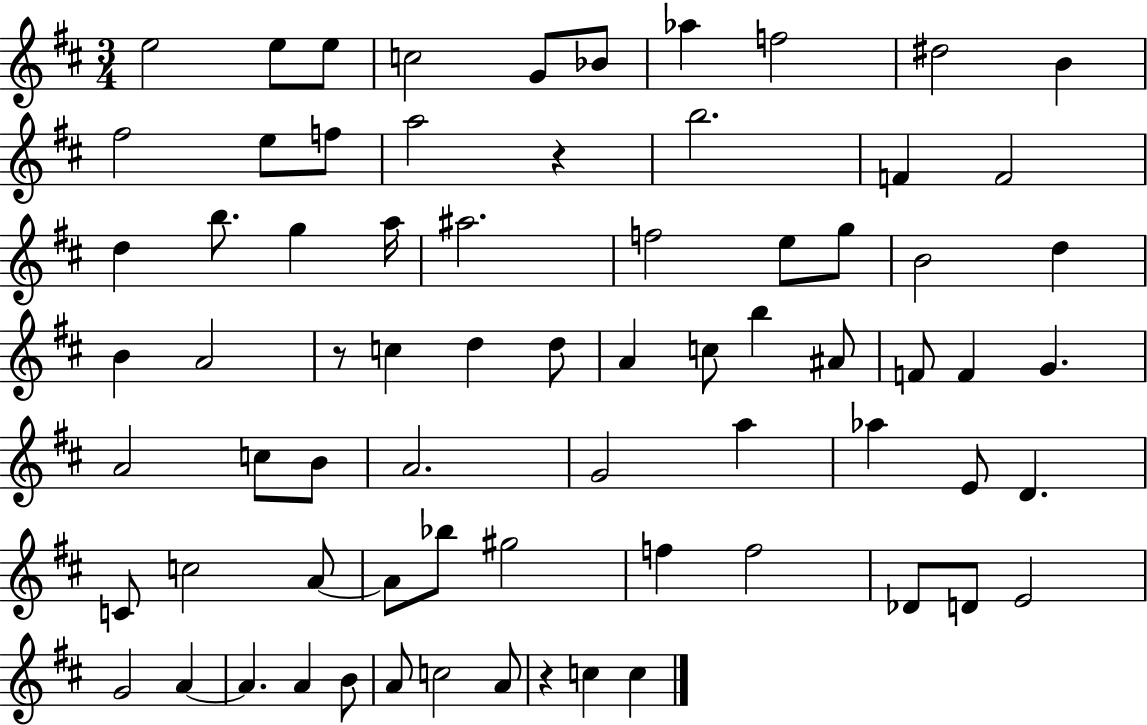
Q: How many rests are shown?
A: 3